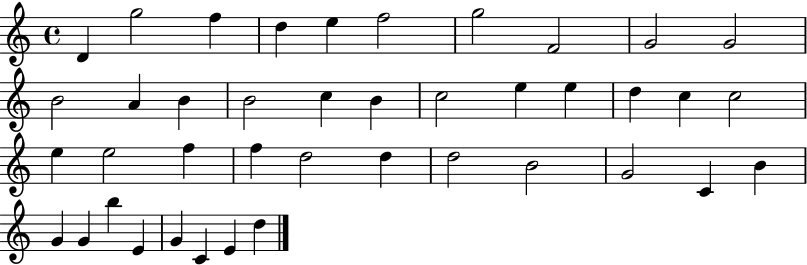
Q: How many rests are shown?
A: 0